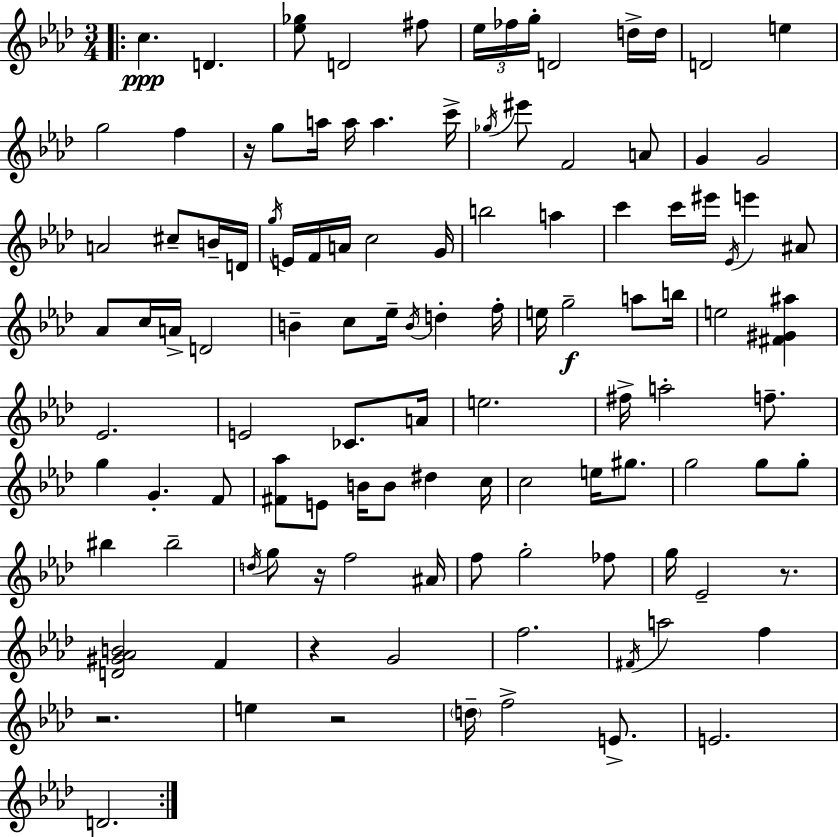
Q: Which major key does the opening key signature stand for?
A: Ab major